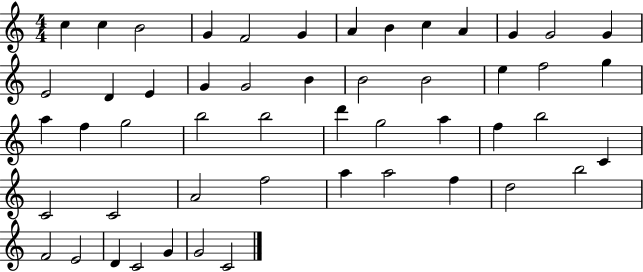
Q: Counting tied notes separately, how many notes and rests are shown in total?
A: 51